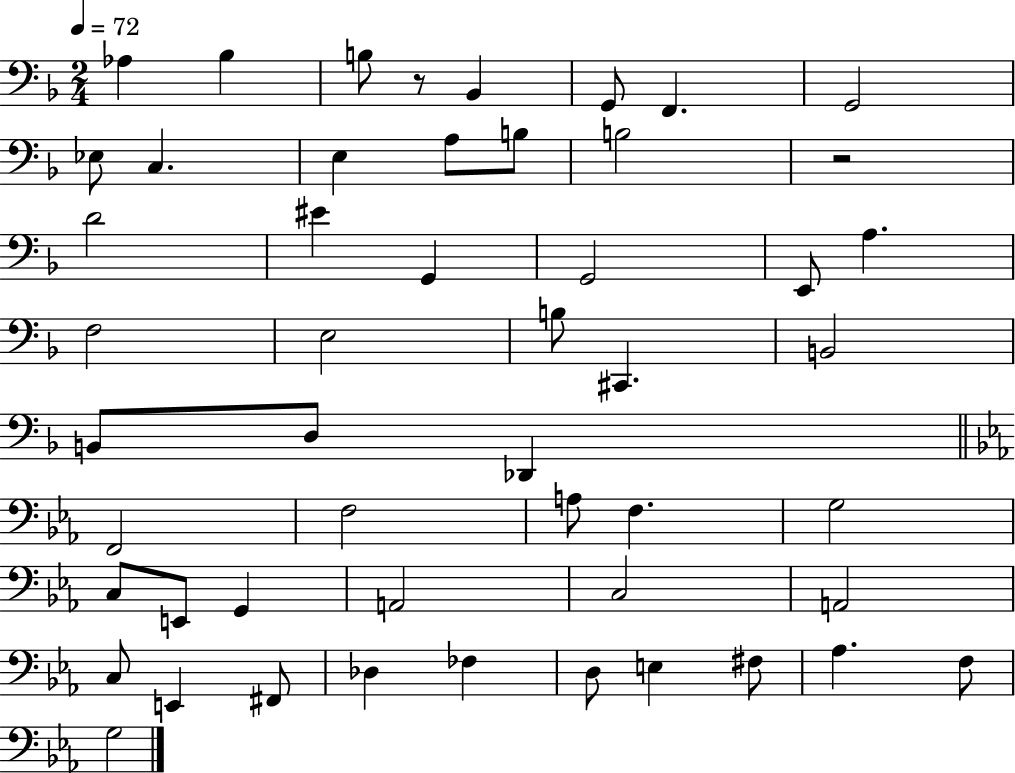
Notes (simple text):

Ab3/q Bb3/q B3/e R/e Bb2/q G2/e F2/q. G2/h Eb3/e C3/q. E3/q A3/e B3/e B3/h R/h D4/h E#4/q G2/q G2/h E2/e A3/q. F3/h E3/h B3/e C#2/q. B2/h B2/e D3/e Db2/q F2/h F3/h A3/e F3/q. G3/h C3/e E2/e G2/q A2/h C3/h A2/h C3/e E2/q F#2/e Db3/q Fb3/q D3/e E3/q F#3/e Ab3/q. F3/e G3/h